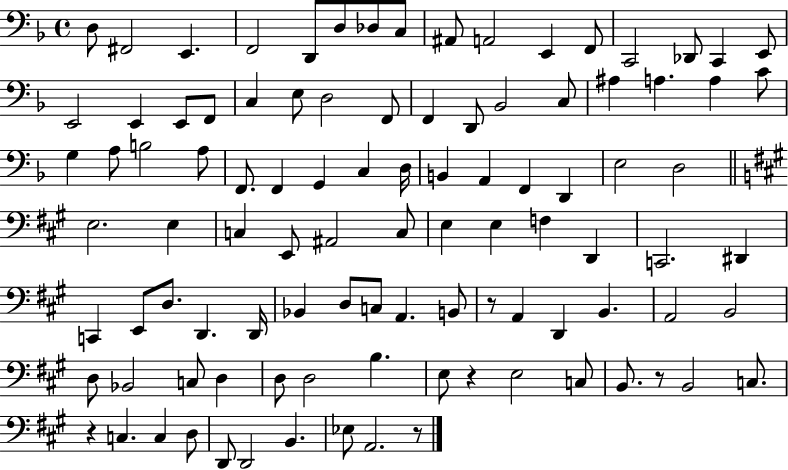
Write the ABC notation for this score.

X:1
T:
M:C
L:1/8
K:F clef=bass
D, ^F,,4 E,,3 | F,,4 D,, D, _D, C, | ^A,, =A,,4 E,,2 F,, | C,,4 _D,, C,,2 E,, |
E,,4 E,,2 E,, F,, | C,2 E, D,4 F,, | F,,2 D,, B,,4 C, | ^A,2 =A,3 =A,2 C |
G,2 A, =B,4 A, | F,,3/2 F,,2 G,,2 C,2 D,/2 | =B,,2 A,,2 F,,2 D,,2 | E,4 D,4 ||
K:A clef=bass
E,6 E,2 | =C,2 E,, ^A,,4 =C, | E,2 E,2 =F,2 D,,2 | =C,,6 ^D,,2 |
=C,,2 E,, D,3/2 D,,3 D,,/2 | _B,,2 D, =C, A,,3 =B,, | z A,,2 D,,2 B,,3 | A,,4 B,,4 |
D, _B,,4 =C, D,2 | D, D,4 B,3 | E, z2 E,4 =C, | B,,3/2 z B,,4 =C,3/2 |
z2 =C,3 =C,2 D, | D,, D,,4 B,,3 | _E, A,,6 z |]